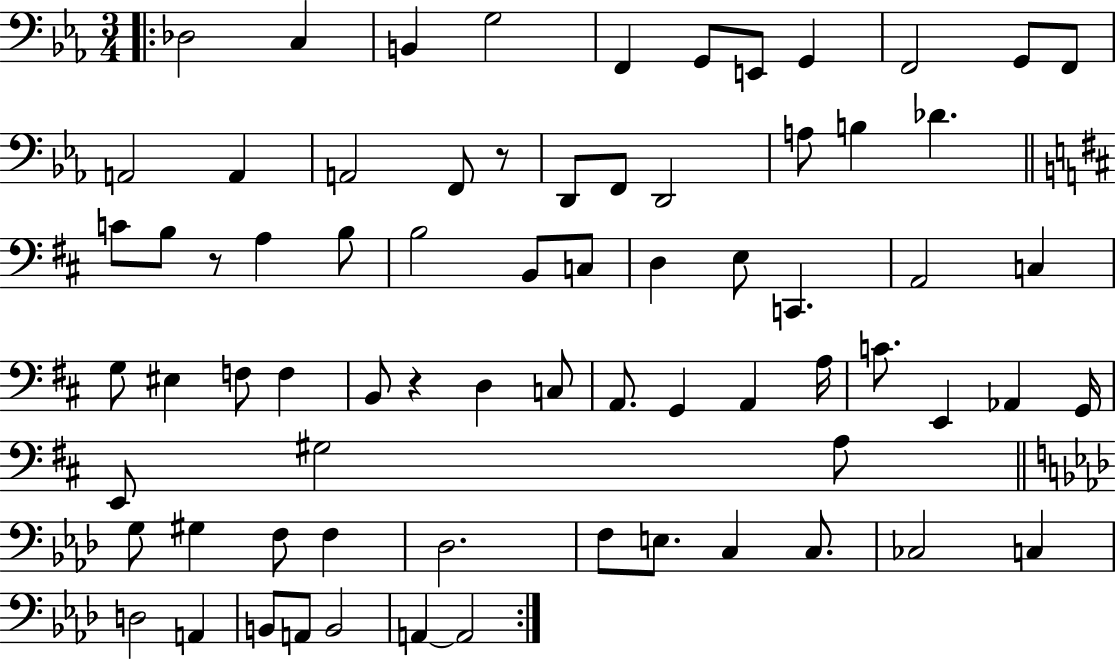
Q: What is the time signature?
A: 3/4